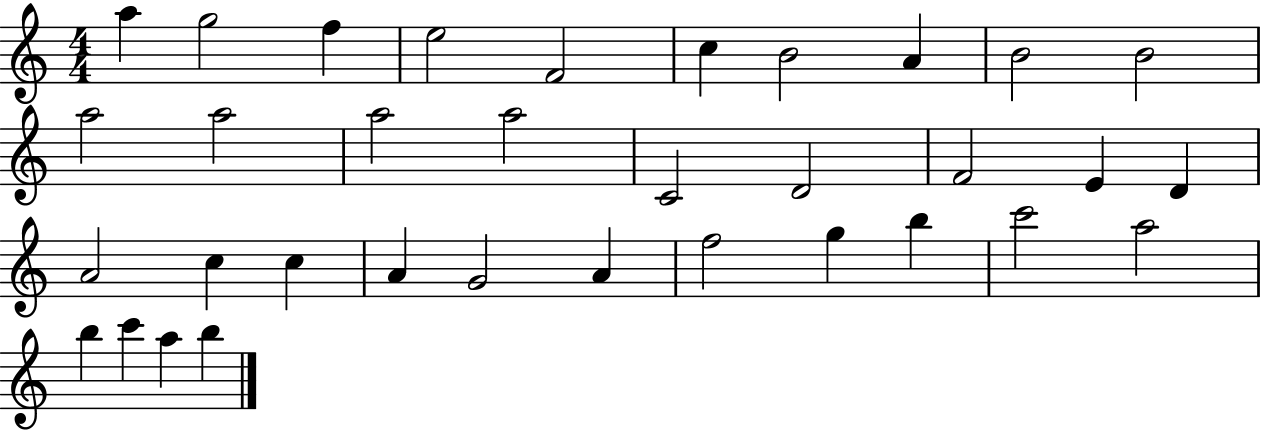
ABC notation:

X:1
T:
M:4/4
L:1/8
K:C
a2 g4 f2 | e4 F4 | c2 B4 A2 | B4 B4 |
a4 a4 | a4 a4 | C4 D4 | F4 E2 D2 |
A4 c2 c2 | A2 G4 A2 | f4 g2 b2 | c'4 a4 |
b2 c'2 a2 b2 |]